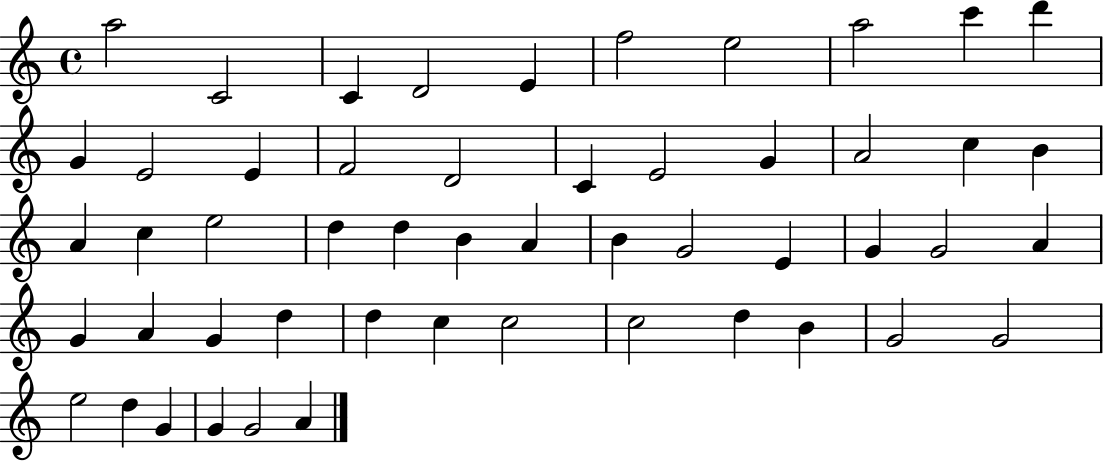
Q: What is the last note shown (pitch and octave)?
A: A4